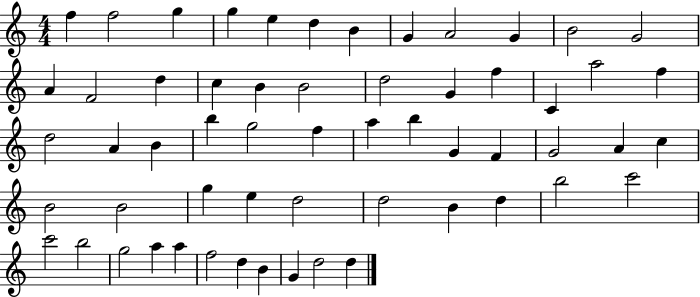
X:1
T:
M:4/4
L:1/8
K:C
f2 f4 g2 | g2 e2 d2 B2 | G2 A4 G2 | B4 G4 |
A2 F4 d2 | c2 B2 B4 | d4 G2 f2 | C2 a4 f2 |
d4 A2 B2 | b2 g4 f2 | a2 b2 G2 F2 | G4 A2 c2 |
B4 B4 | g2 e2 d4 | d4 B2 d2 | b4 c'4 |
c'4 b4 | g4 a2 a2 | f4 d2 B2 | G2 d4 d2 |]